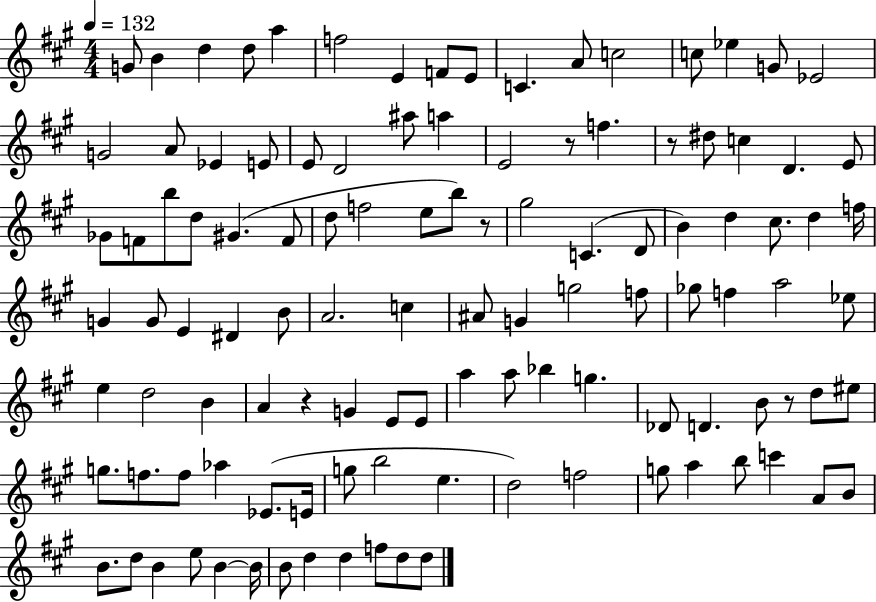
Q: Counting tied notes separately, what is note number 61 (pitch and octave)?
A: F5